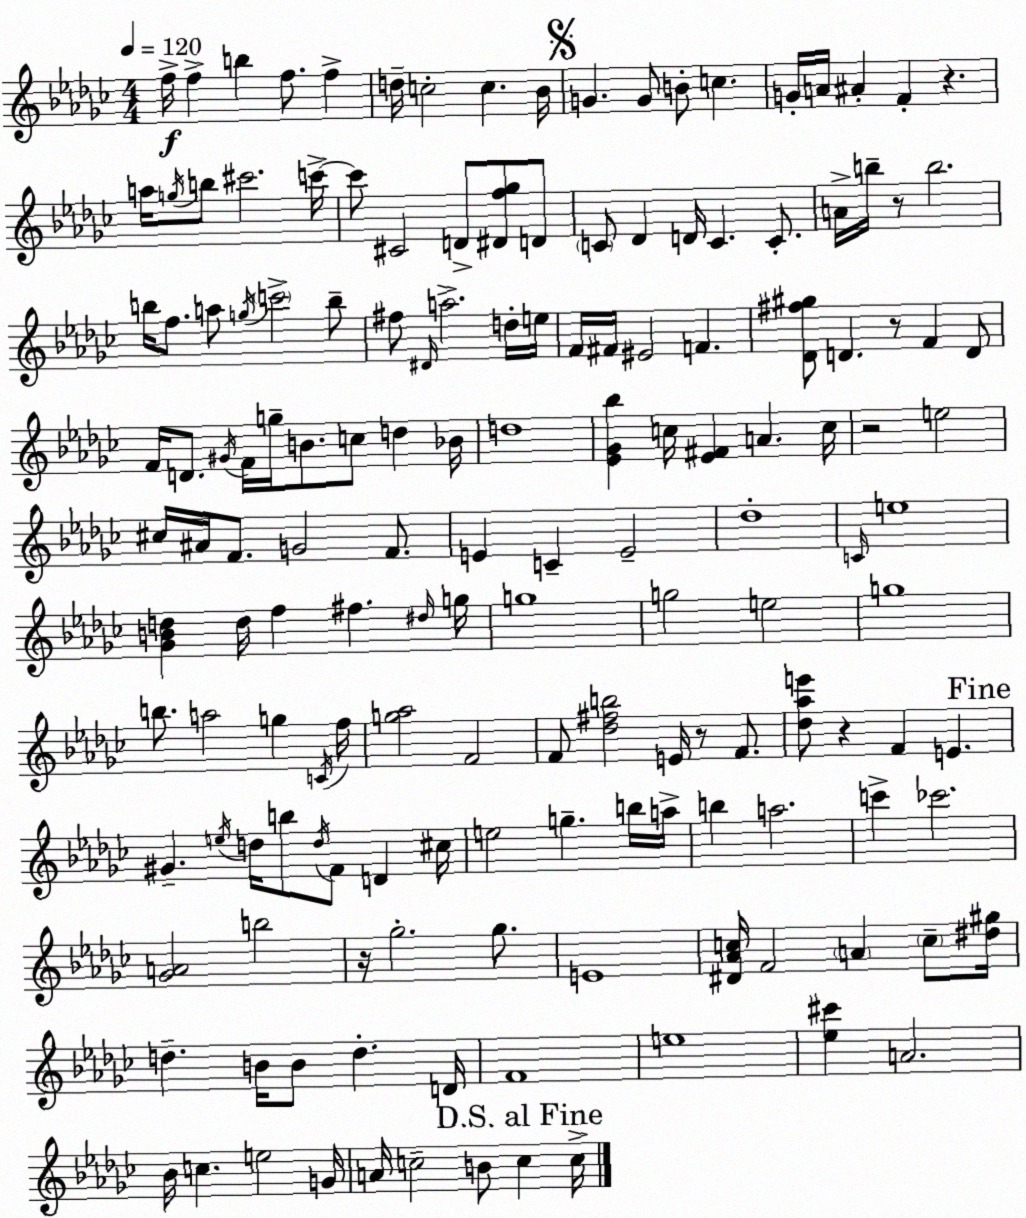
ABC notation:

X:1
T:
M:4/4
L:1/8
Q:1/4=120
K:Ebm
!f!!accent!f/2 !accent!f2 =b2 f3/2 !accent!f2 | !tenuto!=d/2 .=c4 =c3 B/2 !segno!| =G3 =G .=B =c3 | .=G/2 =A/2 .^A2 .F2 z3 |
=a/2 {/=g/2} =b ^c'6 !accent!=c'/2- | =c' ^C4 !accent!=D [^Dfg] =D | =C D2 =D/2 =C3 .=C3/2 | !accent!=A/2 !tenuto!=b/2 z =b6 |
=b/2 f3/2 =a {/=g/2} !accent!=c'4 !tenuto!=b | ^f {^D/2} !accent!=a6 .=d/2 =e/2 | F/2 ^F/2 ^E4 =F3 | [D^f^g] =D3 z =F2 =D |
F/2 =D3/2 {/^G/2} F/2 !tenuto!=g/2 =B3/2 =c =d2 _B/2 | =d8 | [EGb]2 =c/2 [E^F]2 =A3 =c/2 | z4 =e4 |
^c/2 ^A/2 F3/2 =G4 F3/2 | =E2 !tenuto!=C2 !tenuto!=E4 | .d8 | {=C/2} =e8 |
[G=B=d]2 =d/2 f2 ^f3 {^d/2} =g/2 | =g8 | =g4 =e4 | =g8 |
=b3/2 =a4 =g2 {/=C/2} f/2 | [=ga]4 F4 | F [d^f=b]4 =E/2 z =F3/2 | [da=e'] z2 F2 =E3 "^Fine"|
!tenuto!^G3 {/=e/2} =d/2 =b {/=d/2} F =D2 ^c/2 | =e4 !tenuto!=g3 =b/2 !accent!=a/2 | =b2 =a6 | !accent!=c'2 _c'6 |
[G=A]4 =b4 | z/2 .g6 g3/2 | =E8 | [^DA=c]/2 F4 =A2 !tenuto!=c [^d^g]/2 |
!tenuto!=d3 =B/2 =B .=d3 =D/2 | F8 | =e8 | [e^c']2 =A6 |
B/2 =c3 =e4 =G/2 | =A/2 !tenuto!=c4 =B =c2 !accent!=c/2 "^D.S. al Fine"|]